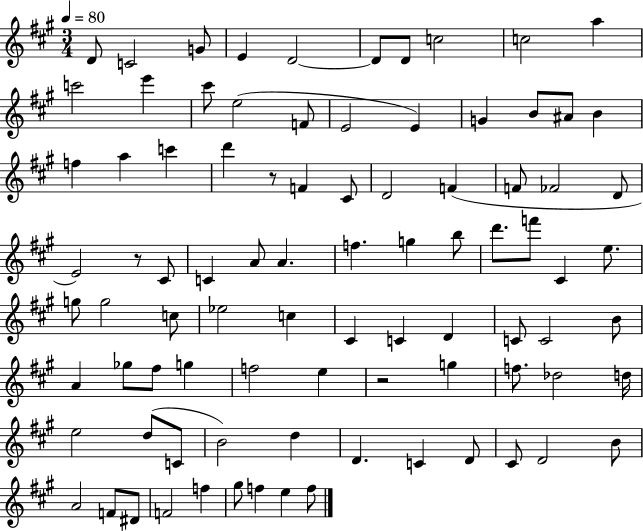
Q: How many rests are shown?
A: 3